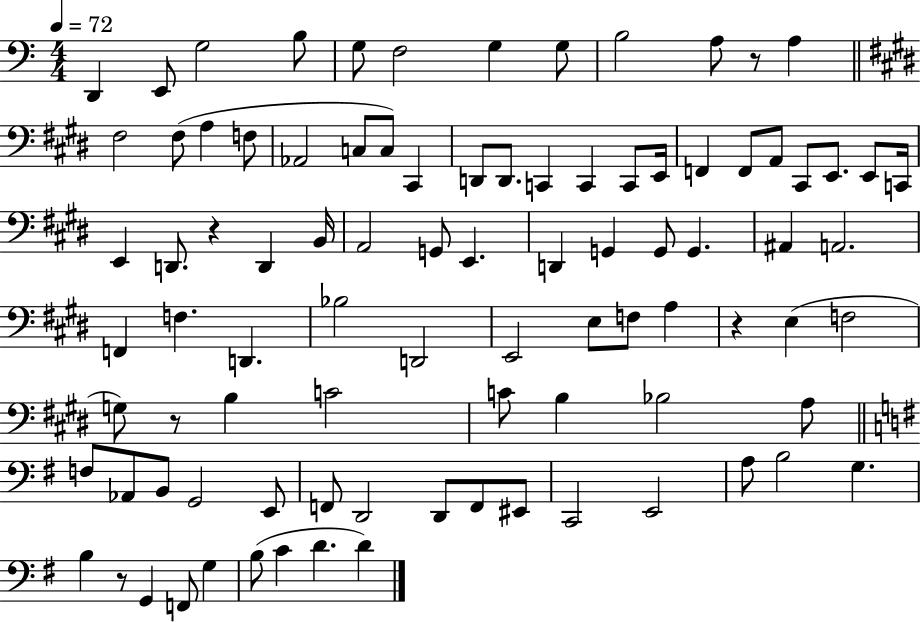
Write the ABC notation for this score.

X:1
T:
M:4/4
L:1/8
Q:1/4=72
K:C clef=bass
D,,2 E,, G,4 B, | G, F,4 G,2 G, | B,4 A, z A,2 ||
K:E clef=bass
F,4 (F, A,2 =F, | _A,,4 =C, =C,) ^C,,2 | =D,, =D,,3/2 =C,,2 =C,,2 =C,, E,,/2 | =F,,2 =F,, A,, C,, E,,3/2 E,, =C,,/2 |
E,,2 =D,,3/2 z2 =D,,2 B,,/2 | A,,4 =G,, E,,3 | =D,,2 =G,,2 =G,, =G,,3 | ^A,,2 =A,,6 |
=F,,2 =F,3 =D,,3 | _B,4 =D,,4 | E,,4 E, =F, A,2 | z2 (E,2 =F,4 |
=G,) z B,2 =C4 | =C B,2 _B,4 A, ||
K:G clef=bass
=F, _A,, B,, G,,4 E,, | =F,, D,,4 D,, =F,, ^E,, | C,,4 E,,4 | A, B,4 G,3 |
B,2 z G,,2 =F,, G,2 | (B, C2 D3 D2) |]